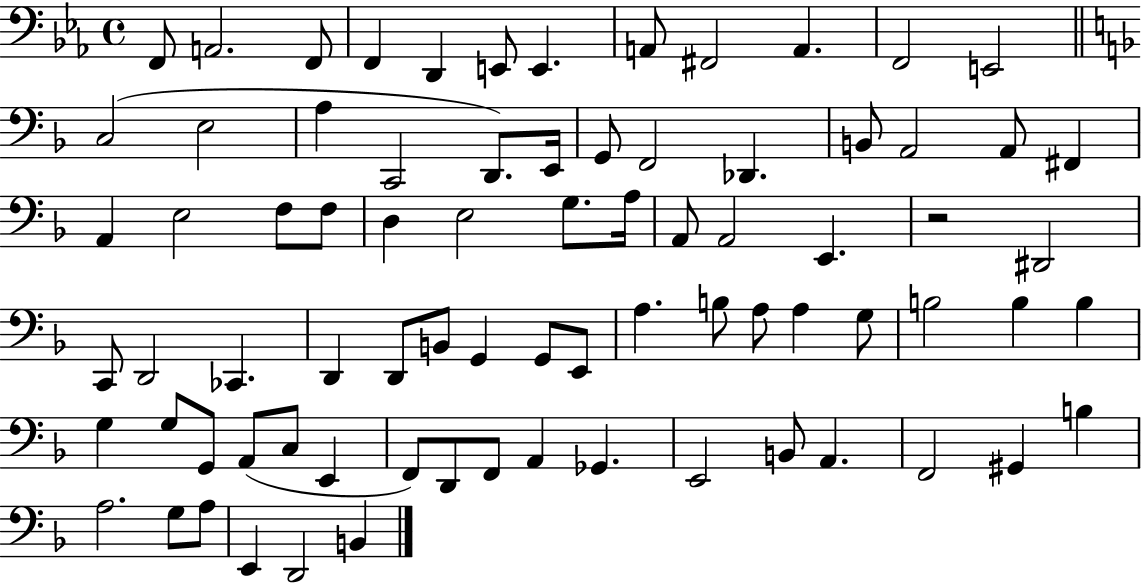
{
  \clef bass
  \time 4/4
  \defaultTimeSignature
  \key ees \major
  f,8 a,2. f,8 | f,4 d,4 e,8 e,4. | a,8 fis,2 a,4. | f,2 e,2 | \break \bar "||" \break \key f \major c2( e2 | a4 c,2 d,8.) e,16 | g,8 f,2 des,4. | b,8 a,2 a,8 fis,4 | \break a,4 e2 f8 f8 | d4 e2 g8. a16 | a,8 a,2 e,4. | r2 dis,2 | \break c,8 d,2 ces,4. | d,4 d,8 b,8 g,4 g,8 e,8 | a4. b8 a8 a4 g8 | b2 b4 b4 | \break g4 g8 g,8 a,8( c8 e,4 | f,8) d,8 f,8 a,4 ges,4. | e,2 b,8 a,4. | f,2 gis,4 b4 | \break a2. g8 a8 | e,4 d,2 b,4 | \bar "|."
}